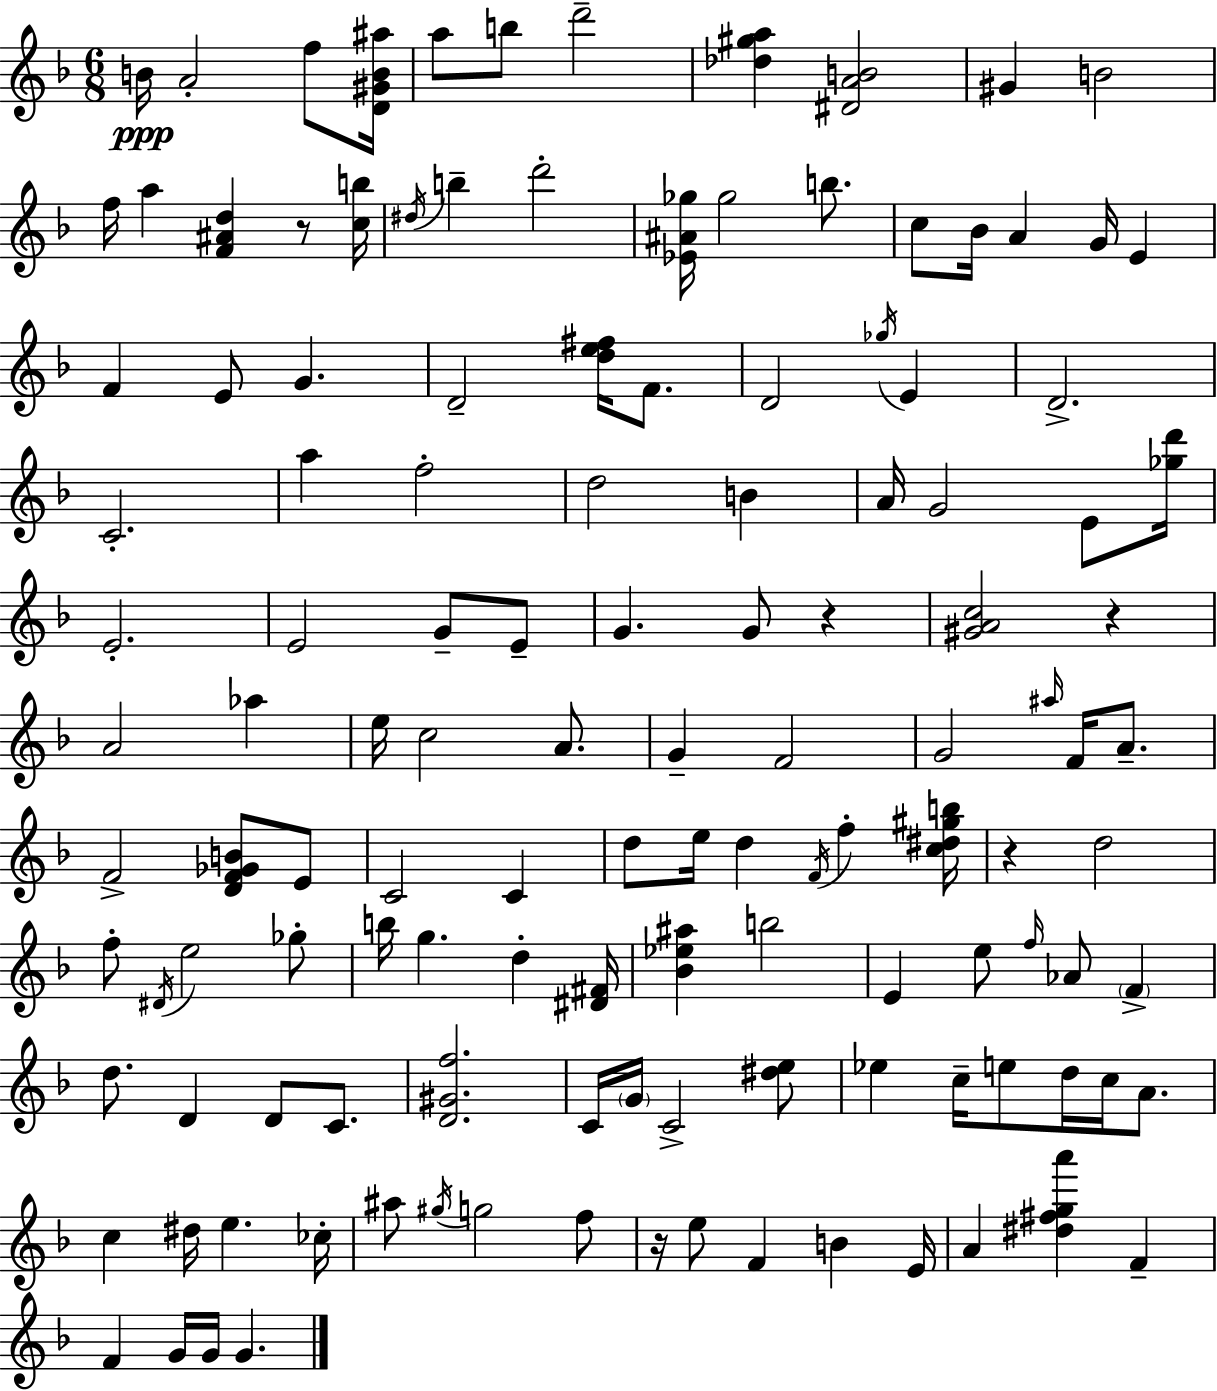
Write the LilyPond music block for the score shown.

{
  \clef treble
  \numericTimeSignature
  \time 6/8
  \key f \major
  b'16\ppp a'2-. f''8 <d' gis' b' ais''>16 | a''8 b''8 d'''2-- | <des'' gis'' a''>4 <dis' a' b'>2 | gis'4 b'2 | \break f''16 a''4 <f' ais' d''>4 r8 <c'' b''>16 | \acciaccatura { dis''16 } b''4-- d'''2-. | <ees' ais' ges''>16 ges''2 b''8. | c''8 bes'16 a'4 g'16 e'4 | \break f'4 e'8 g'4. | d'2-- <d'' e'' fis''>16 f'8. | d'2 \acciaccatura { ges''16 } e'4 | d'2.-> | \break c'2.-. | a''4 f''2-. | d''2 b'4 | a'16 g'2 e'8 <ges'' d'''>16 | \break e'2.-. | e'2 g'8-- e'8-- | g'4. g'8 r4 | <gis' a' c''>2 r4 | \break a'2 aes''4 | e''16 c''2 a'8. | g'4-- f'2 | g'2 \grace { ais''16 } f'16 a'8.-- | \break f'2-> <d' f' ges' b'>8 e'8 | c'2 c'4 | d''8 e''16 d''4 \acciaccatura { f'16 } f''4-. <c'' dis'' gis'' b''>16 | r4 d''2 | \break f''8-. \acciaccatura { dis'16 } e''2 ges''8-. | b''16 g''4. d''4-. <dis' fis'>16 | <bes' ees'' ais''>4 b''2 | e'4 e''8 \grace { f''16 } aes'8 \parenthesize f'4-> | \break d''8. d'4 d'8 c'8. | <d' gis' f''>2. | c'16 \parenthesize g'16 c'2-> <dis'' e''>8 | ees''4 c''16-- e''8 d''16 c''16 a'8. | \break c''4 dis''16 e''4. ces''16-. | ais''8 \acciaccatura { gis''16 } g''2 f''8 | r16 e''8 f'4 b'4 e'16 | a'4 <dis'' fis'' g'' a'''>4 f'4-- | \break f'4 g'16 g'16 g'4. | \bar "|."
}